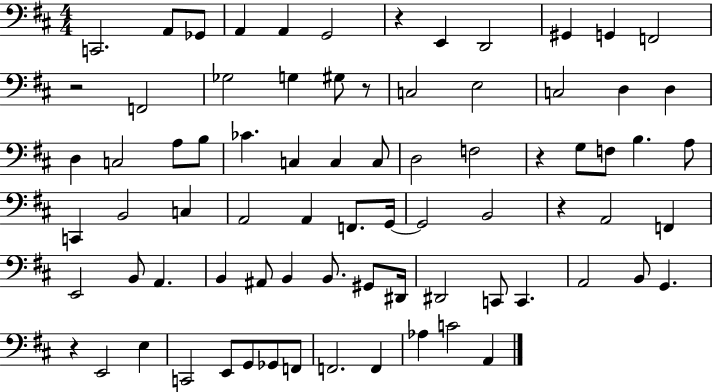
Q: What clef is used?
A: bass